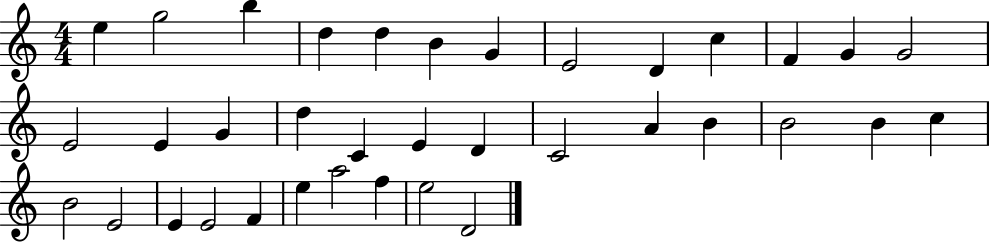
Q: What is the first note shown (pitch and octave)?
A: E5